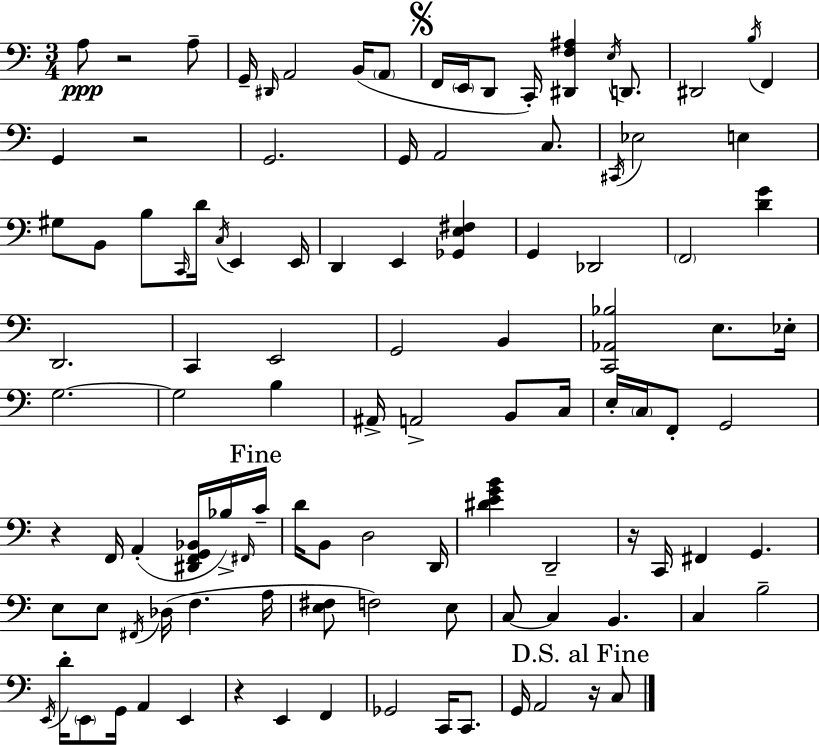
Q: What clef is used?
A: bass